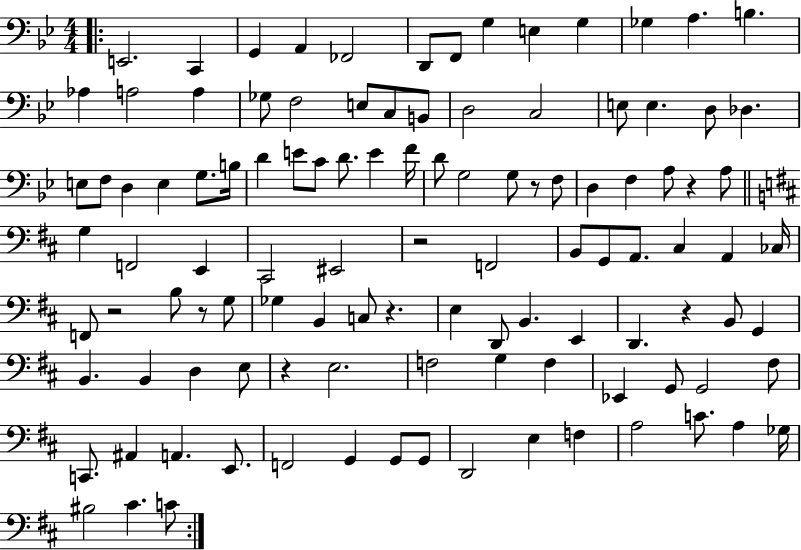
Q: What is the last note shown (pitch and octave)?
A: C4